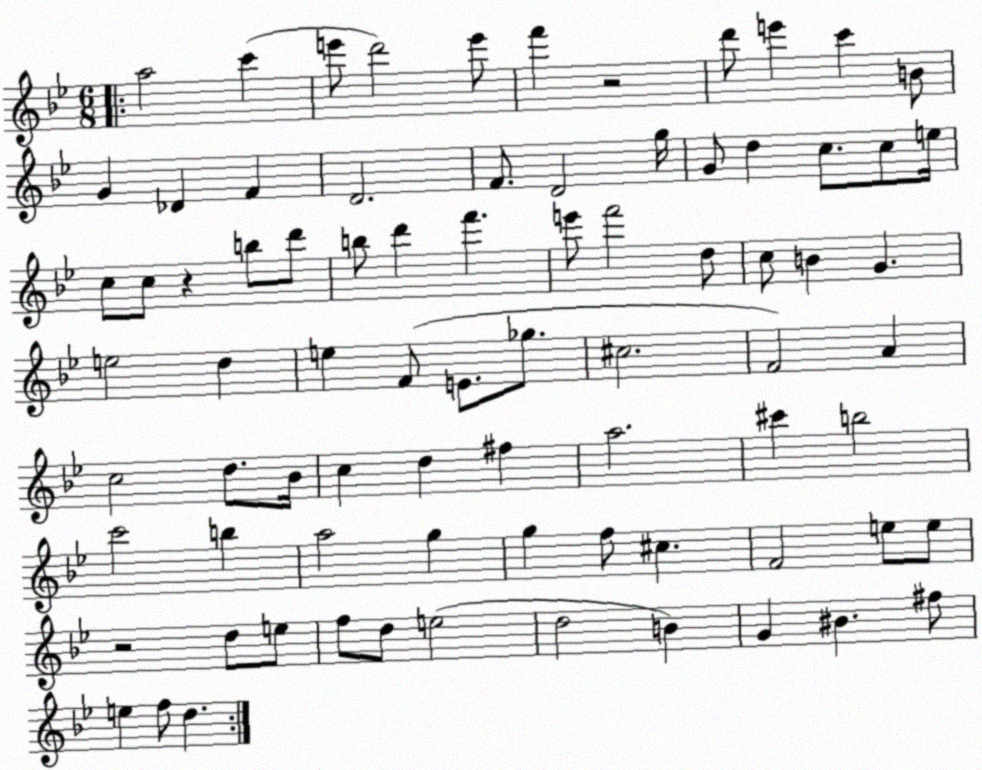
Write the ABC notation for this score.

X:1
T:
M:6/8
L:1/8
K:Bb
|: a4 (c'2 | =e' d'4) =e' | f'2 z4 | d' =e'2 c'2 =B |
G2 _D2 F2 | D6 | F3/2 D4 g/2 | G d2 c3/2 c =e/2 |
c c z2 =b d' | =b d'2 f'3 | =e' f'4 d | c =B2 G3 |
=e4 d2 | =e2 (F =E3/2 _g3/2 | ^c6 | F4) A2 |
c4 d3/2 B/2 | c2 d2 ^f2 | a6 | ^c'2 =b4 |
c'4 =b2 | a4 g2 | g2 f ^c3 | F4 =e =e |
z4 d =e | f d (=e4 | d4 =B2) | G2 ^B3 ^f |
=e2 f d3 :|